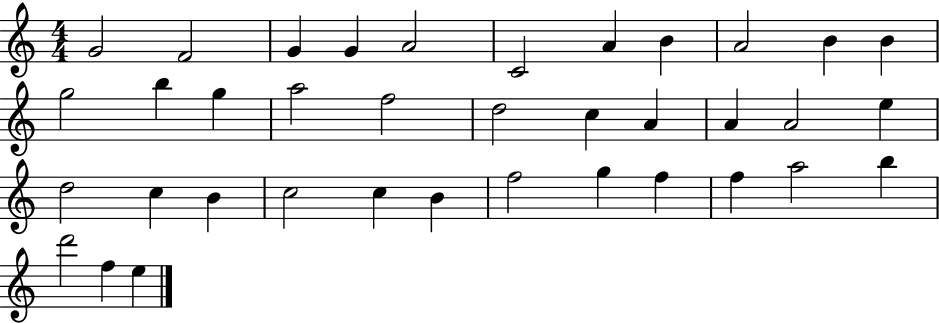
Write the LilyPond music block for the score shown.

{
  \clef treble
  \numericTimeSignature
  \time 4/4
  \key c \major
  g'2 f'2 | g'4 g'4 a'2 | c'2 a'4 b'4 | a'2 b'4 b'4 | \break g''2 b''4 g''4 | a''2 f''2 | d''2 c''4 a'4 | a'4 a'2 e''4 | \break d''2 c''4 b'4 | c''2 c''4 b'4 | f''2 g''4 f''4 | f''4 a''2 b''4 | \break d'''2 f''4 e''4 | \bar "|."
}